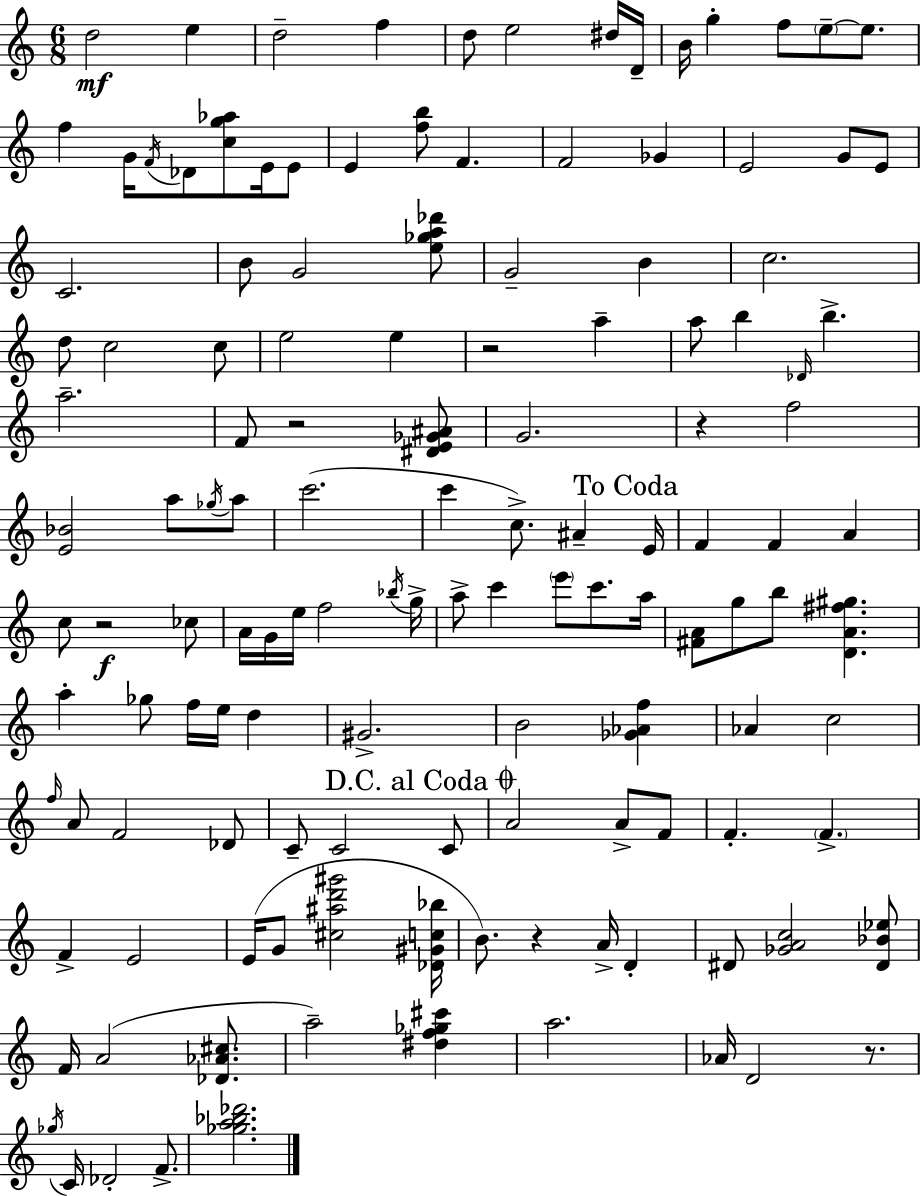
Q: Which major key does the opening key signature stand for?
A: C major